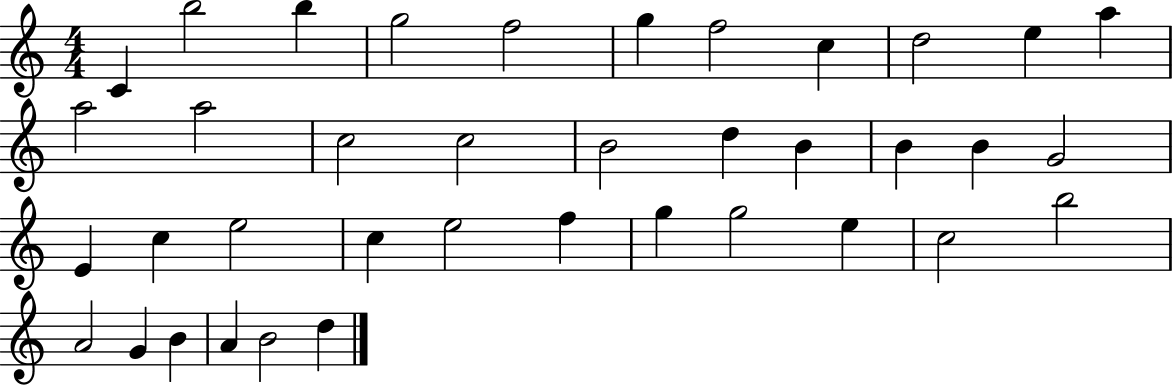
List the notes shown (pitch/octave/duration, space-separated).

C4/q B5/h B5/q G5/h F5/h G5/q F5/h C5/q D5/h E5/q A5/q A5/h A5/h C5/h C5/h B4/h D5/q B4/q B4/q B4/q G4/h E4/q C5/q E5/h C5/q E5/h F5/q G5/q G5/h E5/q C5/h B5/h A4/h G4/q B4/q A4/q B4/h D5/q